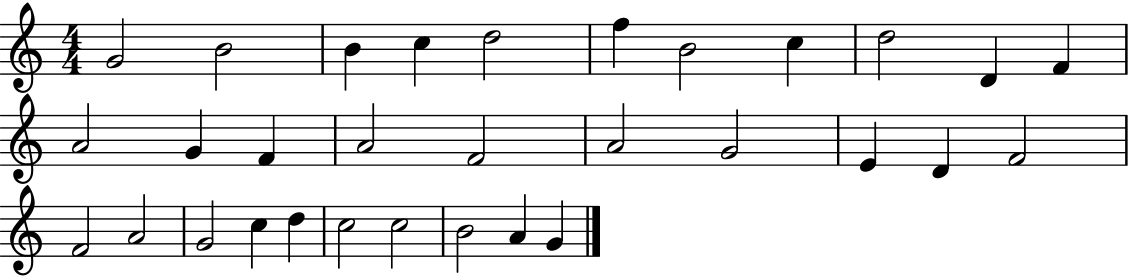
G4/h B4/h B4/q C5/q D5/h F5/q B4/h C5/q D5/h D4/q F4/q A4/h G4/q F4/q A4/h F4/h A4/h G4/h E4/q D4/q F4/h F4/h A4/h G4/h C5/q D5/q C5/h C5/h B4/h A4/q G4/q